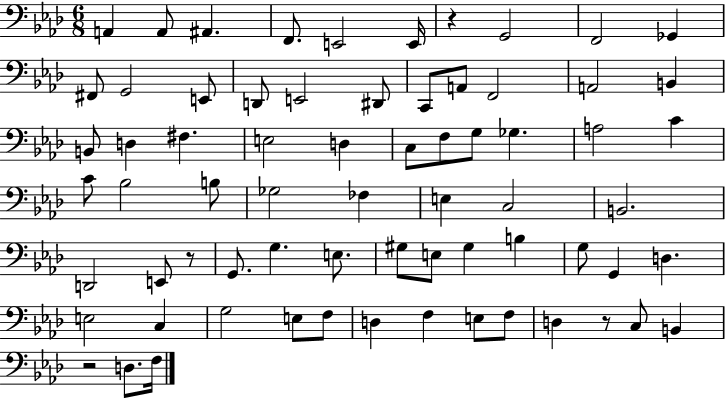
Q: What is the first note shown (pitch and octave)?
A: A2